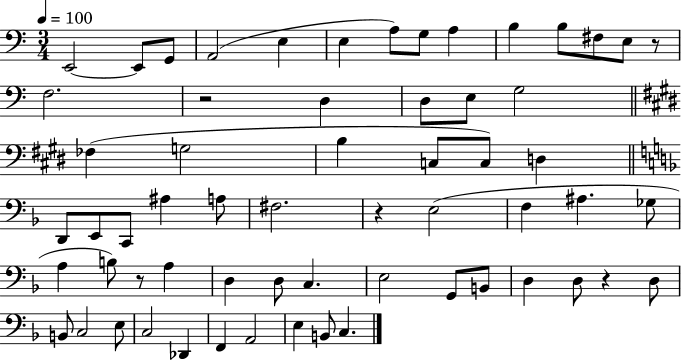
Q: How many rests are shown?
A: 5